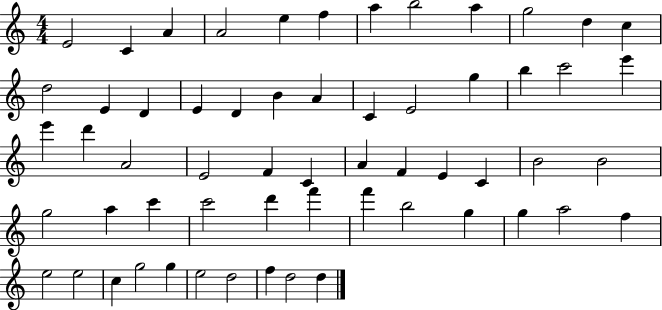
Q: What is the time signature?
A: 4/4